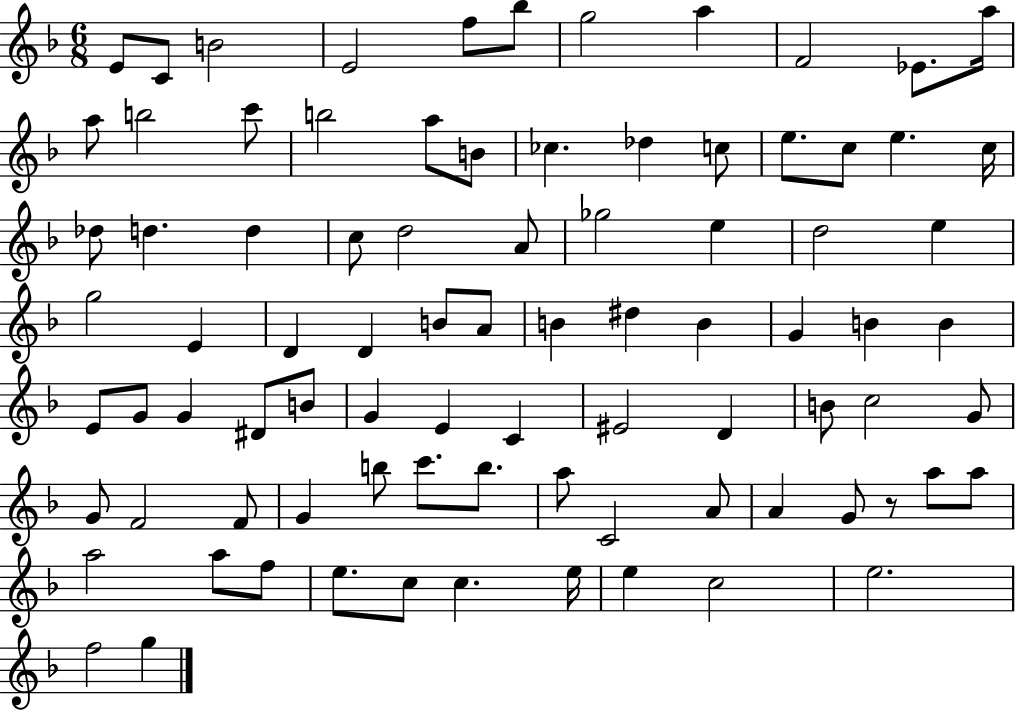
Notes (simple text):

E4/e C4/e B4/h E4/h F5/e Bb5/e G5/h A5/q F4/h Eb4/e. A5/s A5/e B5/h C6/e B5/h A5/e B4/e Cb5/q. Db5/q C5/e E5/e. C5/e E5/q. C5/s Db5/e D5/q. D5/q C5/e D5/h A4/e Gb5/h E5/q D5/h E5/q G5/h E4/q D4/q D4/q B4/e A4/e B4/q D#5/q B4/q G4/q B4/q B4/q E4/e G4/e G4/q D#4/e B4/e G4/q E4/q C4/q E#4/h D4/q B4/e C5/h G4/e G4/e F4/h F4/e G4/q B5/e C6/e. B5/e. A5/e C4/h A4/e A4/q G4/e R/e A5/e A5/e A5/h A5/e F5/e E5/e. C5/e C5/q. E5/s E5/q C5/h E5/h. F5/h G5/q